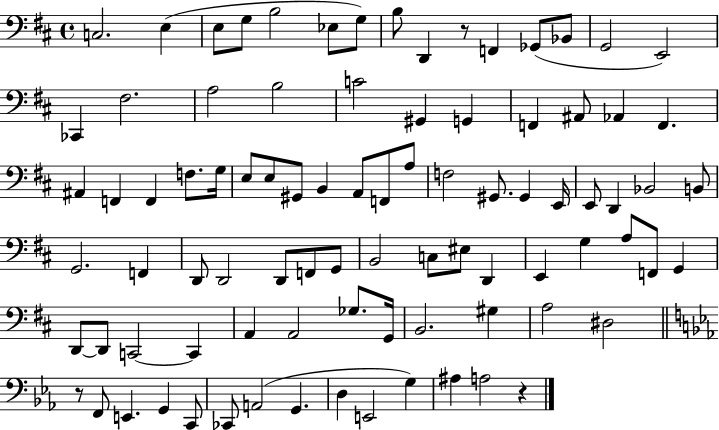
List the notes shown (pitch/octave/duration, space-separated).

C3/h. E3/q E3/e G3/e B3/h Eb3/e G3/e B3/e D2/q R/e F2/q Gb2/e Bb2/e G2/h E2/h Cb2/q F#3/h. A3/h B3/h C4/h G#2/q G2/q F2/q A#2/e Ab2/q F2/q. A#2/q F2/q F2/q F3/e. G3/s E3/e E3/e G#2/e B2/q A2/e F2/e A3/e F3/h G#2/e. G#2/q E2/s E2/e D2/q Bb2/h B2/e G2/h. F2/q D2/e D2/h D2/e F2/e G2/e B2/h C3/e E#3/e D2/q E2/q G3/q A3/e F2/e G2/q D2/e D2/e C2/h C2/q A2/q A2/h Gb3/e. G2/s B2/h. G#3/q A3/h D#3/h R/e F2/e E2/q. G2/q C2/e Cb2/e A2/h G2/q. D3/q E2/h G3/q A#3/q A3/h R/q